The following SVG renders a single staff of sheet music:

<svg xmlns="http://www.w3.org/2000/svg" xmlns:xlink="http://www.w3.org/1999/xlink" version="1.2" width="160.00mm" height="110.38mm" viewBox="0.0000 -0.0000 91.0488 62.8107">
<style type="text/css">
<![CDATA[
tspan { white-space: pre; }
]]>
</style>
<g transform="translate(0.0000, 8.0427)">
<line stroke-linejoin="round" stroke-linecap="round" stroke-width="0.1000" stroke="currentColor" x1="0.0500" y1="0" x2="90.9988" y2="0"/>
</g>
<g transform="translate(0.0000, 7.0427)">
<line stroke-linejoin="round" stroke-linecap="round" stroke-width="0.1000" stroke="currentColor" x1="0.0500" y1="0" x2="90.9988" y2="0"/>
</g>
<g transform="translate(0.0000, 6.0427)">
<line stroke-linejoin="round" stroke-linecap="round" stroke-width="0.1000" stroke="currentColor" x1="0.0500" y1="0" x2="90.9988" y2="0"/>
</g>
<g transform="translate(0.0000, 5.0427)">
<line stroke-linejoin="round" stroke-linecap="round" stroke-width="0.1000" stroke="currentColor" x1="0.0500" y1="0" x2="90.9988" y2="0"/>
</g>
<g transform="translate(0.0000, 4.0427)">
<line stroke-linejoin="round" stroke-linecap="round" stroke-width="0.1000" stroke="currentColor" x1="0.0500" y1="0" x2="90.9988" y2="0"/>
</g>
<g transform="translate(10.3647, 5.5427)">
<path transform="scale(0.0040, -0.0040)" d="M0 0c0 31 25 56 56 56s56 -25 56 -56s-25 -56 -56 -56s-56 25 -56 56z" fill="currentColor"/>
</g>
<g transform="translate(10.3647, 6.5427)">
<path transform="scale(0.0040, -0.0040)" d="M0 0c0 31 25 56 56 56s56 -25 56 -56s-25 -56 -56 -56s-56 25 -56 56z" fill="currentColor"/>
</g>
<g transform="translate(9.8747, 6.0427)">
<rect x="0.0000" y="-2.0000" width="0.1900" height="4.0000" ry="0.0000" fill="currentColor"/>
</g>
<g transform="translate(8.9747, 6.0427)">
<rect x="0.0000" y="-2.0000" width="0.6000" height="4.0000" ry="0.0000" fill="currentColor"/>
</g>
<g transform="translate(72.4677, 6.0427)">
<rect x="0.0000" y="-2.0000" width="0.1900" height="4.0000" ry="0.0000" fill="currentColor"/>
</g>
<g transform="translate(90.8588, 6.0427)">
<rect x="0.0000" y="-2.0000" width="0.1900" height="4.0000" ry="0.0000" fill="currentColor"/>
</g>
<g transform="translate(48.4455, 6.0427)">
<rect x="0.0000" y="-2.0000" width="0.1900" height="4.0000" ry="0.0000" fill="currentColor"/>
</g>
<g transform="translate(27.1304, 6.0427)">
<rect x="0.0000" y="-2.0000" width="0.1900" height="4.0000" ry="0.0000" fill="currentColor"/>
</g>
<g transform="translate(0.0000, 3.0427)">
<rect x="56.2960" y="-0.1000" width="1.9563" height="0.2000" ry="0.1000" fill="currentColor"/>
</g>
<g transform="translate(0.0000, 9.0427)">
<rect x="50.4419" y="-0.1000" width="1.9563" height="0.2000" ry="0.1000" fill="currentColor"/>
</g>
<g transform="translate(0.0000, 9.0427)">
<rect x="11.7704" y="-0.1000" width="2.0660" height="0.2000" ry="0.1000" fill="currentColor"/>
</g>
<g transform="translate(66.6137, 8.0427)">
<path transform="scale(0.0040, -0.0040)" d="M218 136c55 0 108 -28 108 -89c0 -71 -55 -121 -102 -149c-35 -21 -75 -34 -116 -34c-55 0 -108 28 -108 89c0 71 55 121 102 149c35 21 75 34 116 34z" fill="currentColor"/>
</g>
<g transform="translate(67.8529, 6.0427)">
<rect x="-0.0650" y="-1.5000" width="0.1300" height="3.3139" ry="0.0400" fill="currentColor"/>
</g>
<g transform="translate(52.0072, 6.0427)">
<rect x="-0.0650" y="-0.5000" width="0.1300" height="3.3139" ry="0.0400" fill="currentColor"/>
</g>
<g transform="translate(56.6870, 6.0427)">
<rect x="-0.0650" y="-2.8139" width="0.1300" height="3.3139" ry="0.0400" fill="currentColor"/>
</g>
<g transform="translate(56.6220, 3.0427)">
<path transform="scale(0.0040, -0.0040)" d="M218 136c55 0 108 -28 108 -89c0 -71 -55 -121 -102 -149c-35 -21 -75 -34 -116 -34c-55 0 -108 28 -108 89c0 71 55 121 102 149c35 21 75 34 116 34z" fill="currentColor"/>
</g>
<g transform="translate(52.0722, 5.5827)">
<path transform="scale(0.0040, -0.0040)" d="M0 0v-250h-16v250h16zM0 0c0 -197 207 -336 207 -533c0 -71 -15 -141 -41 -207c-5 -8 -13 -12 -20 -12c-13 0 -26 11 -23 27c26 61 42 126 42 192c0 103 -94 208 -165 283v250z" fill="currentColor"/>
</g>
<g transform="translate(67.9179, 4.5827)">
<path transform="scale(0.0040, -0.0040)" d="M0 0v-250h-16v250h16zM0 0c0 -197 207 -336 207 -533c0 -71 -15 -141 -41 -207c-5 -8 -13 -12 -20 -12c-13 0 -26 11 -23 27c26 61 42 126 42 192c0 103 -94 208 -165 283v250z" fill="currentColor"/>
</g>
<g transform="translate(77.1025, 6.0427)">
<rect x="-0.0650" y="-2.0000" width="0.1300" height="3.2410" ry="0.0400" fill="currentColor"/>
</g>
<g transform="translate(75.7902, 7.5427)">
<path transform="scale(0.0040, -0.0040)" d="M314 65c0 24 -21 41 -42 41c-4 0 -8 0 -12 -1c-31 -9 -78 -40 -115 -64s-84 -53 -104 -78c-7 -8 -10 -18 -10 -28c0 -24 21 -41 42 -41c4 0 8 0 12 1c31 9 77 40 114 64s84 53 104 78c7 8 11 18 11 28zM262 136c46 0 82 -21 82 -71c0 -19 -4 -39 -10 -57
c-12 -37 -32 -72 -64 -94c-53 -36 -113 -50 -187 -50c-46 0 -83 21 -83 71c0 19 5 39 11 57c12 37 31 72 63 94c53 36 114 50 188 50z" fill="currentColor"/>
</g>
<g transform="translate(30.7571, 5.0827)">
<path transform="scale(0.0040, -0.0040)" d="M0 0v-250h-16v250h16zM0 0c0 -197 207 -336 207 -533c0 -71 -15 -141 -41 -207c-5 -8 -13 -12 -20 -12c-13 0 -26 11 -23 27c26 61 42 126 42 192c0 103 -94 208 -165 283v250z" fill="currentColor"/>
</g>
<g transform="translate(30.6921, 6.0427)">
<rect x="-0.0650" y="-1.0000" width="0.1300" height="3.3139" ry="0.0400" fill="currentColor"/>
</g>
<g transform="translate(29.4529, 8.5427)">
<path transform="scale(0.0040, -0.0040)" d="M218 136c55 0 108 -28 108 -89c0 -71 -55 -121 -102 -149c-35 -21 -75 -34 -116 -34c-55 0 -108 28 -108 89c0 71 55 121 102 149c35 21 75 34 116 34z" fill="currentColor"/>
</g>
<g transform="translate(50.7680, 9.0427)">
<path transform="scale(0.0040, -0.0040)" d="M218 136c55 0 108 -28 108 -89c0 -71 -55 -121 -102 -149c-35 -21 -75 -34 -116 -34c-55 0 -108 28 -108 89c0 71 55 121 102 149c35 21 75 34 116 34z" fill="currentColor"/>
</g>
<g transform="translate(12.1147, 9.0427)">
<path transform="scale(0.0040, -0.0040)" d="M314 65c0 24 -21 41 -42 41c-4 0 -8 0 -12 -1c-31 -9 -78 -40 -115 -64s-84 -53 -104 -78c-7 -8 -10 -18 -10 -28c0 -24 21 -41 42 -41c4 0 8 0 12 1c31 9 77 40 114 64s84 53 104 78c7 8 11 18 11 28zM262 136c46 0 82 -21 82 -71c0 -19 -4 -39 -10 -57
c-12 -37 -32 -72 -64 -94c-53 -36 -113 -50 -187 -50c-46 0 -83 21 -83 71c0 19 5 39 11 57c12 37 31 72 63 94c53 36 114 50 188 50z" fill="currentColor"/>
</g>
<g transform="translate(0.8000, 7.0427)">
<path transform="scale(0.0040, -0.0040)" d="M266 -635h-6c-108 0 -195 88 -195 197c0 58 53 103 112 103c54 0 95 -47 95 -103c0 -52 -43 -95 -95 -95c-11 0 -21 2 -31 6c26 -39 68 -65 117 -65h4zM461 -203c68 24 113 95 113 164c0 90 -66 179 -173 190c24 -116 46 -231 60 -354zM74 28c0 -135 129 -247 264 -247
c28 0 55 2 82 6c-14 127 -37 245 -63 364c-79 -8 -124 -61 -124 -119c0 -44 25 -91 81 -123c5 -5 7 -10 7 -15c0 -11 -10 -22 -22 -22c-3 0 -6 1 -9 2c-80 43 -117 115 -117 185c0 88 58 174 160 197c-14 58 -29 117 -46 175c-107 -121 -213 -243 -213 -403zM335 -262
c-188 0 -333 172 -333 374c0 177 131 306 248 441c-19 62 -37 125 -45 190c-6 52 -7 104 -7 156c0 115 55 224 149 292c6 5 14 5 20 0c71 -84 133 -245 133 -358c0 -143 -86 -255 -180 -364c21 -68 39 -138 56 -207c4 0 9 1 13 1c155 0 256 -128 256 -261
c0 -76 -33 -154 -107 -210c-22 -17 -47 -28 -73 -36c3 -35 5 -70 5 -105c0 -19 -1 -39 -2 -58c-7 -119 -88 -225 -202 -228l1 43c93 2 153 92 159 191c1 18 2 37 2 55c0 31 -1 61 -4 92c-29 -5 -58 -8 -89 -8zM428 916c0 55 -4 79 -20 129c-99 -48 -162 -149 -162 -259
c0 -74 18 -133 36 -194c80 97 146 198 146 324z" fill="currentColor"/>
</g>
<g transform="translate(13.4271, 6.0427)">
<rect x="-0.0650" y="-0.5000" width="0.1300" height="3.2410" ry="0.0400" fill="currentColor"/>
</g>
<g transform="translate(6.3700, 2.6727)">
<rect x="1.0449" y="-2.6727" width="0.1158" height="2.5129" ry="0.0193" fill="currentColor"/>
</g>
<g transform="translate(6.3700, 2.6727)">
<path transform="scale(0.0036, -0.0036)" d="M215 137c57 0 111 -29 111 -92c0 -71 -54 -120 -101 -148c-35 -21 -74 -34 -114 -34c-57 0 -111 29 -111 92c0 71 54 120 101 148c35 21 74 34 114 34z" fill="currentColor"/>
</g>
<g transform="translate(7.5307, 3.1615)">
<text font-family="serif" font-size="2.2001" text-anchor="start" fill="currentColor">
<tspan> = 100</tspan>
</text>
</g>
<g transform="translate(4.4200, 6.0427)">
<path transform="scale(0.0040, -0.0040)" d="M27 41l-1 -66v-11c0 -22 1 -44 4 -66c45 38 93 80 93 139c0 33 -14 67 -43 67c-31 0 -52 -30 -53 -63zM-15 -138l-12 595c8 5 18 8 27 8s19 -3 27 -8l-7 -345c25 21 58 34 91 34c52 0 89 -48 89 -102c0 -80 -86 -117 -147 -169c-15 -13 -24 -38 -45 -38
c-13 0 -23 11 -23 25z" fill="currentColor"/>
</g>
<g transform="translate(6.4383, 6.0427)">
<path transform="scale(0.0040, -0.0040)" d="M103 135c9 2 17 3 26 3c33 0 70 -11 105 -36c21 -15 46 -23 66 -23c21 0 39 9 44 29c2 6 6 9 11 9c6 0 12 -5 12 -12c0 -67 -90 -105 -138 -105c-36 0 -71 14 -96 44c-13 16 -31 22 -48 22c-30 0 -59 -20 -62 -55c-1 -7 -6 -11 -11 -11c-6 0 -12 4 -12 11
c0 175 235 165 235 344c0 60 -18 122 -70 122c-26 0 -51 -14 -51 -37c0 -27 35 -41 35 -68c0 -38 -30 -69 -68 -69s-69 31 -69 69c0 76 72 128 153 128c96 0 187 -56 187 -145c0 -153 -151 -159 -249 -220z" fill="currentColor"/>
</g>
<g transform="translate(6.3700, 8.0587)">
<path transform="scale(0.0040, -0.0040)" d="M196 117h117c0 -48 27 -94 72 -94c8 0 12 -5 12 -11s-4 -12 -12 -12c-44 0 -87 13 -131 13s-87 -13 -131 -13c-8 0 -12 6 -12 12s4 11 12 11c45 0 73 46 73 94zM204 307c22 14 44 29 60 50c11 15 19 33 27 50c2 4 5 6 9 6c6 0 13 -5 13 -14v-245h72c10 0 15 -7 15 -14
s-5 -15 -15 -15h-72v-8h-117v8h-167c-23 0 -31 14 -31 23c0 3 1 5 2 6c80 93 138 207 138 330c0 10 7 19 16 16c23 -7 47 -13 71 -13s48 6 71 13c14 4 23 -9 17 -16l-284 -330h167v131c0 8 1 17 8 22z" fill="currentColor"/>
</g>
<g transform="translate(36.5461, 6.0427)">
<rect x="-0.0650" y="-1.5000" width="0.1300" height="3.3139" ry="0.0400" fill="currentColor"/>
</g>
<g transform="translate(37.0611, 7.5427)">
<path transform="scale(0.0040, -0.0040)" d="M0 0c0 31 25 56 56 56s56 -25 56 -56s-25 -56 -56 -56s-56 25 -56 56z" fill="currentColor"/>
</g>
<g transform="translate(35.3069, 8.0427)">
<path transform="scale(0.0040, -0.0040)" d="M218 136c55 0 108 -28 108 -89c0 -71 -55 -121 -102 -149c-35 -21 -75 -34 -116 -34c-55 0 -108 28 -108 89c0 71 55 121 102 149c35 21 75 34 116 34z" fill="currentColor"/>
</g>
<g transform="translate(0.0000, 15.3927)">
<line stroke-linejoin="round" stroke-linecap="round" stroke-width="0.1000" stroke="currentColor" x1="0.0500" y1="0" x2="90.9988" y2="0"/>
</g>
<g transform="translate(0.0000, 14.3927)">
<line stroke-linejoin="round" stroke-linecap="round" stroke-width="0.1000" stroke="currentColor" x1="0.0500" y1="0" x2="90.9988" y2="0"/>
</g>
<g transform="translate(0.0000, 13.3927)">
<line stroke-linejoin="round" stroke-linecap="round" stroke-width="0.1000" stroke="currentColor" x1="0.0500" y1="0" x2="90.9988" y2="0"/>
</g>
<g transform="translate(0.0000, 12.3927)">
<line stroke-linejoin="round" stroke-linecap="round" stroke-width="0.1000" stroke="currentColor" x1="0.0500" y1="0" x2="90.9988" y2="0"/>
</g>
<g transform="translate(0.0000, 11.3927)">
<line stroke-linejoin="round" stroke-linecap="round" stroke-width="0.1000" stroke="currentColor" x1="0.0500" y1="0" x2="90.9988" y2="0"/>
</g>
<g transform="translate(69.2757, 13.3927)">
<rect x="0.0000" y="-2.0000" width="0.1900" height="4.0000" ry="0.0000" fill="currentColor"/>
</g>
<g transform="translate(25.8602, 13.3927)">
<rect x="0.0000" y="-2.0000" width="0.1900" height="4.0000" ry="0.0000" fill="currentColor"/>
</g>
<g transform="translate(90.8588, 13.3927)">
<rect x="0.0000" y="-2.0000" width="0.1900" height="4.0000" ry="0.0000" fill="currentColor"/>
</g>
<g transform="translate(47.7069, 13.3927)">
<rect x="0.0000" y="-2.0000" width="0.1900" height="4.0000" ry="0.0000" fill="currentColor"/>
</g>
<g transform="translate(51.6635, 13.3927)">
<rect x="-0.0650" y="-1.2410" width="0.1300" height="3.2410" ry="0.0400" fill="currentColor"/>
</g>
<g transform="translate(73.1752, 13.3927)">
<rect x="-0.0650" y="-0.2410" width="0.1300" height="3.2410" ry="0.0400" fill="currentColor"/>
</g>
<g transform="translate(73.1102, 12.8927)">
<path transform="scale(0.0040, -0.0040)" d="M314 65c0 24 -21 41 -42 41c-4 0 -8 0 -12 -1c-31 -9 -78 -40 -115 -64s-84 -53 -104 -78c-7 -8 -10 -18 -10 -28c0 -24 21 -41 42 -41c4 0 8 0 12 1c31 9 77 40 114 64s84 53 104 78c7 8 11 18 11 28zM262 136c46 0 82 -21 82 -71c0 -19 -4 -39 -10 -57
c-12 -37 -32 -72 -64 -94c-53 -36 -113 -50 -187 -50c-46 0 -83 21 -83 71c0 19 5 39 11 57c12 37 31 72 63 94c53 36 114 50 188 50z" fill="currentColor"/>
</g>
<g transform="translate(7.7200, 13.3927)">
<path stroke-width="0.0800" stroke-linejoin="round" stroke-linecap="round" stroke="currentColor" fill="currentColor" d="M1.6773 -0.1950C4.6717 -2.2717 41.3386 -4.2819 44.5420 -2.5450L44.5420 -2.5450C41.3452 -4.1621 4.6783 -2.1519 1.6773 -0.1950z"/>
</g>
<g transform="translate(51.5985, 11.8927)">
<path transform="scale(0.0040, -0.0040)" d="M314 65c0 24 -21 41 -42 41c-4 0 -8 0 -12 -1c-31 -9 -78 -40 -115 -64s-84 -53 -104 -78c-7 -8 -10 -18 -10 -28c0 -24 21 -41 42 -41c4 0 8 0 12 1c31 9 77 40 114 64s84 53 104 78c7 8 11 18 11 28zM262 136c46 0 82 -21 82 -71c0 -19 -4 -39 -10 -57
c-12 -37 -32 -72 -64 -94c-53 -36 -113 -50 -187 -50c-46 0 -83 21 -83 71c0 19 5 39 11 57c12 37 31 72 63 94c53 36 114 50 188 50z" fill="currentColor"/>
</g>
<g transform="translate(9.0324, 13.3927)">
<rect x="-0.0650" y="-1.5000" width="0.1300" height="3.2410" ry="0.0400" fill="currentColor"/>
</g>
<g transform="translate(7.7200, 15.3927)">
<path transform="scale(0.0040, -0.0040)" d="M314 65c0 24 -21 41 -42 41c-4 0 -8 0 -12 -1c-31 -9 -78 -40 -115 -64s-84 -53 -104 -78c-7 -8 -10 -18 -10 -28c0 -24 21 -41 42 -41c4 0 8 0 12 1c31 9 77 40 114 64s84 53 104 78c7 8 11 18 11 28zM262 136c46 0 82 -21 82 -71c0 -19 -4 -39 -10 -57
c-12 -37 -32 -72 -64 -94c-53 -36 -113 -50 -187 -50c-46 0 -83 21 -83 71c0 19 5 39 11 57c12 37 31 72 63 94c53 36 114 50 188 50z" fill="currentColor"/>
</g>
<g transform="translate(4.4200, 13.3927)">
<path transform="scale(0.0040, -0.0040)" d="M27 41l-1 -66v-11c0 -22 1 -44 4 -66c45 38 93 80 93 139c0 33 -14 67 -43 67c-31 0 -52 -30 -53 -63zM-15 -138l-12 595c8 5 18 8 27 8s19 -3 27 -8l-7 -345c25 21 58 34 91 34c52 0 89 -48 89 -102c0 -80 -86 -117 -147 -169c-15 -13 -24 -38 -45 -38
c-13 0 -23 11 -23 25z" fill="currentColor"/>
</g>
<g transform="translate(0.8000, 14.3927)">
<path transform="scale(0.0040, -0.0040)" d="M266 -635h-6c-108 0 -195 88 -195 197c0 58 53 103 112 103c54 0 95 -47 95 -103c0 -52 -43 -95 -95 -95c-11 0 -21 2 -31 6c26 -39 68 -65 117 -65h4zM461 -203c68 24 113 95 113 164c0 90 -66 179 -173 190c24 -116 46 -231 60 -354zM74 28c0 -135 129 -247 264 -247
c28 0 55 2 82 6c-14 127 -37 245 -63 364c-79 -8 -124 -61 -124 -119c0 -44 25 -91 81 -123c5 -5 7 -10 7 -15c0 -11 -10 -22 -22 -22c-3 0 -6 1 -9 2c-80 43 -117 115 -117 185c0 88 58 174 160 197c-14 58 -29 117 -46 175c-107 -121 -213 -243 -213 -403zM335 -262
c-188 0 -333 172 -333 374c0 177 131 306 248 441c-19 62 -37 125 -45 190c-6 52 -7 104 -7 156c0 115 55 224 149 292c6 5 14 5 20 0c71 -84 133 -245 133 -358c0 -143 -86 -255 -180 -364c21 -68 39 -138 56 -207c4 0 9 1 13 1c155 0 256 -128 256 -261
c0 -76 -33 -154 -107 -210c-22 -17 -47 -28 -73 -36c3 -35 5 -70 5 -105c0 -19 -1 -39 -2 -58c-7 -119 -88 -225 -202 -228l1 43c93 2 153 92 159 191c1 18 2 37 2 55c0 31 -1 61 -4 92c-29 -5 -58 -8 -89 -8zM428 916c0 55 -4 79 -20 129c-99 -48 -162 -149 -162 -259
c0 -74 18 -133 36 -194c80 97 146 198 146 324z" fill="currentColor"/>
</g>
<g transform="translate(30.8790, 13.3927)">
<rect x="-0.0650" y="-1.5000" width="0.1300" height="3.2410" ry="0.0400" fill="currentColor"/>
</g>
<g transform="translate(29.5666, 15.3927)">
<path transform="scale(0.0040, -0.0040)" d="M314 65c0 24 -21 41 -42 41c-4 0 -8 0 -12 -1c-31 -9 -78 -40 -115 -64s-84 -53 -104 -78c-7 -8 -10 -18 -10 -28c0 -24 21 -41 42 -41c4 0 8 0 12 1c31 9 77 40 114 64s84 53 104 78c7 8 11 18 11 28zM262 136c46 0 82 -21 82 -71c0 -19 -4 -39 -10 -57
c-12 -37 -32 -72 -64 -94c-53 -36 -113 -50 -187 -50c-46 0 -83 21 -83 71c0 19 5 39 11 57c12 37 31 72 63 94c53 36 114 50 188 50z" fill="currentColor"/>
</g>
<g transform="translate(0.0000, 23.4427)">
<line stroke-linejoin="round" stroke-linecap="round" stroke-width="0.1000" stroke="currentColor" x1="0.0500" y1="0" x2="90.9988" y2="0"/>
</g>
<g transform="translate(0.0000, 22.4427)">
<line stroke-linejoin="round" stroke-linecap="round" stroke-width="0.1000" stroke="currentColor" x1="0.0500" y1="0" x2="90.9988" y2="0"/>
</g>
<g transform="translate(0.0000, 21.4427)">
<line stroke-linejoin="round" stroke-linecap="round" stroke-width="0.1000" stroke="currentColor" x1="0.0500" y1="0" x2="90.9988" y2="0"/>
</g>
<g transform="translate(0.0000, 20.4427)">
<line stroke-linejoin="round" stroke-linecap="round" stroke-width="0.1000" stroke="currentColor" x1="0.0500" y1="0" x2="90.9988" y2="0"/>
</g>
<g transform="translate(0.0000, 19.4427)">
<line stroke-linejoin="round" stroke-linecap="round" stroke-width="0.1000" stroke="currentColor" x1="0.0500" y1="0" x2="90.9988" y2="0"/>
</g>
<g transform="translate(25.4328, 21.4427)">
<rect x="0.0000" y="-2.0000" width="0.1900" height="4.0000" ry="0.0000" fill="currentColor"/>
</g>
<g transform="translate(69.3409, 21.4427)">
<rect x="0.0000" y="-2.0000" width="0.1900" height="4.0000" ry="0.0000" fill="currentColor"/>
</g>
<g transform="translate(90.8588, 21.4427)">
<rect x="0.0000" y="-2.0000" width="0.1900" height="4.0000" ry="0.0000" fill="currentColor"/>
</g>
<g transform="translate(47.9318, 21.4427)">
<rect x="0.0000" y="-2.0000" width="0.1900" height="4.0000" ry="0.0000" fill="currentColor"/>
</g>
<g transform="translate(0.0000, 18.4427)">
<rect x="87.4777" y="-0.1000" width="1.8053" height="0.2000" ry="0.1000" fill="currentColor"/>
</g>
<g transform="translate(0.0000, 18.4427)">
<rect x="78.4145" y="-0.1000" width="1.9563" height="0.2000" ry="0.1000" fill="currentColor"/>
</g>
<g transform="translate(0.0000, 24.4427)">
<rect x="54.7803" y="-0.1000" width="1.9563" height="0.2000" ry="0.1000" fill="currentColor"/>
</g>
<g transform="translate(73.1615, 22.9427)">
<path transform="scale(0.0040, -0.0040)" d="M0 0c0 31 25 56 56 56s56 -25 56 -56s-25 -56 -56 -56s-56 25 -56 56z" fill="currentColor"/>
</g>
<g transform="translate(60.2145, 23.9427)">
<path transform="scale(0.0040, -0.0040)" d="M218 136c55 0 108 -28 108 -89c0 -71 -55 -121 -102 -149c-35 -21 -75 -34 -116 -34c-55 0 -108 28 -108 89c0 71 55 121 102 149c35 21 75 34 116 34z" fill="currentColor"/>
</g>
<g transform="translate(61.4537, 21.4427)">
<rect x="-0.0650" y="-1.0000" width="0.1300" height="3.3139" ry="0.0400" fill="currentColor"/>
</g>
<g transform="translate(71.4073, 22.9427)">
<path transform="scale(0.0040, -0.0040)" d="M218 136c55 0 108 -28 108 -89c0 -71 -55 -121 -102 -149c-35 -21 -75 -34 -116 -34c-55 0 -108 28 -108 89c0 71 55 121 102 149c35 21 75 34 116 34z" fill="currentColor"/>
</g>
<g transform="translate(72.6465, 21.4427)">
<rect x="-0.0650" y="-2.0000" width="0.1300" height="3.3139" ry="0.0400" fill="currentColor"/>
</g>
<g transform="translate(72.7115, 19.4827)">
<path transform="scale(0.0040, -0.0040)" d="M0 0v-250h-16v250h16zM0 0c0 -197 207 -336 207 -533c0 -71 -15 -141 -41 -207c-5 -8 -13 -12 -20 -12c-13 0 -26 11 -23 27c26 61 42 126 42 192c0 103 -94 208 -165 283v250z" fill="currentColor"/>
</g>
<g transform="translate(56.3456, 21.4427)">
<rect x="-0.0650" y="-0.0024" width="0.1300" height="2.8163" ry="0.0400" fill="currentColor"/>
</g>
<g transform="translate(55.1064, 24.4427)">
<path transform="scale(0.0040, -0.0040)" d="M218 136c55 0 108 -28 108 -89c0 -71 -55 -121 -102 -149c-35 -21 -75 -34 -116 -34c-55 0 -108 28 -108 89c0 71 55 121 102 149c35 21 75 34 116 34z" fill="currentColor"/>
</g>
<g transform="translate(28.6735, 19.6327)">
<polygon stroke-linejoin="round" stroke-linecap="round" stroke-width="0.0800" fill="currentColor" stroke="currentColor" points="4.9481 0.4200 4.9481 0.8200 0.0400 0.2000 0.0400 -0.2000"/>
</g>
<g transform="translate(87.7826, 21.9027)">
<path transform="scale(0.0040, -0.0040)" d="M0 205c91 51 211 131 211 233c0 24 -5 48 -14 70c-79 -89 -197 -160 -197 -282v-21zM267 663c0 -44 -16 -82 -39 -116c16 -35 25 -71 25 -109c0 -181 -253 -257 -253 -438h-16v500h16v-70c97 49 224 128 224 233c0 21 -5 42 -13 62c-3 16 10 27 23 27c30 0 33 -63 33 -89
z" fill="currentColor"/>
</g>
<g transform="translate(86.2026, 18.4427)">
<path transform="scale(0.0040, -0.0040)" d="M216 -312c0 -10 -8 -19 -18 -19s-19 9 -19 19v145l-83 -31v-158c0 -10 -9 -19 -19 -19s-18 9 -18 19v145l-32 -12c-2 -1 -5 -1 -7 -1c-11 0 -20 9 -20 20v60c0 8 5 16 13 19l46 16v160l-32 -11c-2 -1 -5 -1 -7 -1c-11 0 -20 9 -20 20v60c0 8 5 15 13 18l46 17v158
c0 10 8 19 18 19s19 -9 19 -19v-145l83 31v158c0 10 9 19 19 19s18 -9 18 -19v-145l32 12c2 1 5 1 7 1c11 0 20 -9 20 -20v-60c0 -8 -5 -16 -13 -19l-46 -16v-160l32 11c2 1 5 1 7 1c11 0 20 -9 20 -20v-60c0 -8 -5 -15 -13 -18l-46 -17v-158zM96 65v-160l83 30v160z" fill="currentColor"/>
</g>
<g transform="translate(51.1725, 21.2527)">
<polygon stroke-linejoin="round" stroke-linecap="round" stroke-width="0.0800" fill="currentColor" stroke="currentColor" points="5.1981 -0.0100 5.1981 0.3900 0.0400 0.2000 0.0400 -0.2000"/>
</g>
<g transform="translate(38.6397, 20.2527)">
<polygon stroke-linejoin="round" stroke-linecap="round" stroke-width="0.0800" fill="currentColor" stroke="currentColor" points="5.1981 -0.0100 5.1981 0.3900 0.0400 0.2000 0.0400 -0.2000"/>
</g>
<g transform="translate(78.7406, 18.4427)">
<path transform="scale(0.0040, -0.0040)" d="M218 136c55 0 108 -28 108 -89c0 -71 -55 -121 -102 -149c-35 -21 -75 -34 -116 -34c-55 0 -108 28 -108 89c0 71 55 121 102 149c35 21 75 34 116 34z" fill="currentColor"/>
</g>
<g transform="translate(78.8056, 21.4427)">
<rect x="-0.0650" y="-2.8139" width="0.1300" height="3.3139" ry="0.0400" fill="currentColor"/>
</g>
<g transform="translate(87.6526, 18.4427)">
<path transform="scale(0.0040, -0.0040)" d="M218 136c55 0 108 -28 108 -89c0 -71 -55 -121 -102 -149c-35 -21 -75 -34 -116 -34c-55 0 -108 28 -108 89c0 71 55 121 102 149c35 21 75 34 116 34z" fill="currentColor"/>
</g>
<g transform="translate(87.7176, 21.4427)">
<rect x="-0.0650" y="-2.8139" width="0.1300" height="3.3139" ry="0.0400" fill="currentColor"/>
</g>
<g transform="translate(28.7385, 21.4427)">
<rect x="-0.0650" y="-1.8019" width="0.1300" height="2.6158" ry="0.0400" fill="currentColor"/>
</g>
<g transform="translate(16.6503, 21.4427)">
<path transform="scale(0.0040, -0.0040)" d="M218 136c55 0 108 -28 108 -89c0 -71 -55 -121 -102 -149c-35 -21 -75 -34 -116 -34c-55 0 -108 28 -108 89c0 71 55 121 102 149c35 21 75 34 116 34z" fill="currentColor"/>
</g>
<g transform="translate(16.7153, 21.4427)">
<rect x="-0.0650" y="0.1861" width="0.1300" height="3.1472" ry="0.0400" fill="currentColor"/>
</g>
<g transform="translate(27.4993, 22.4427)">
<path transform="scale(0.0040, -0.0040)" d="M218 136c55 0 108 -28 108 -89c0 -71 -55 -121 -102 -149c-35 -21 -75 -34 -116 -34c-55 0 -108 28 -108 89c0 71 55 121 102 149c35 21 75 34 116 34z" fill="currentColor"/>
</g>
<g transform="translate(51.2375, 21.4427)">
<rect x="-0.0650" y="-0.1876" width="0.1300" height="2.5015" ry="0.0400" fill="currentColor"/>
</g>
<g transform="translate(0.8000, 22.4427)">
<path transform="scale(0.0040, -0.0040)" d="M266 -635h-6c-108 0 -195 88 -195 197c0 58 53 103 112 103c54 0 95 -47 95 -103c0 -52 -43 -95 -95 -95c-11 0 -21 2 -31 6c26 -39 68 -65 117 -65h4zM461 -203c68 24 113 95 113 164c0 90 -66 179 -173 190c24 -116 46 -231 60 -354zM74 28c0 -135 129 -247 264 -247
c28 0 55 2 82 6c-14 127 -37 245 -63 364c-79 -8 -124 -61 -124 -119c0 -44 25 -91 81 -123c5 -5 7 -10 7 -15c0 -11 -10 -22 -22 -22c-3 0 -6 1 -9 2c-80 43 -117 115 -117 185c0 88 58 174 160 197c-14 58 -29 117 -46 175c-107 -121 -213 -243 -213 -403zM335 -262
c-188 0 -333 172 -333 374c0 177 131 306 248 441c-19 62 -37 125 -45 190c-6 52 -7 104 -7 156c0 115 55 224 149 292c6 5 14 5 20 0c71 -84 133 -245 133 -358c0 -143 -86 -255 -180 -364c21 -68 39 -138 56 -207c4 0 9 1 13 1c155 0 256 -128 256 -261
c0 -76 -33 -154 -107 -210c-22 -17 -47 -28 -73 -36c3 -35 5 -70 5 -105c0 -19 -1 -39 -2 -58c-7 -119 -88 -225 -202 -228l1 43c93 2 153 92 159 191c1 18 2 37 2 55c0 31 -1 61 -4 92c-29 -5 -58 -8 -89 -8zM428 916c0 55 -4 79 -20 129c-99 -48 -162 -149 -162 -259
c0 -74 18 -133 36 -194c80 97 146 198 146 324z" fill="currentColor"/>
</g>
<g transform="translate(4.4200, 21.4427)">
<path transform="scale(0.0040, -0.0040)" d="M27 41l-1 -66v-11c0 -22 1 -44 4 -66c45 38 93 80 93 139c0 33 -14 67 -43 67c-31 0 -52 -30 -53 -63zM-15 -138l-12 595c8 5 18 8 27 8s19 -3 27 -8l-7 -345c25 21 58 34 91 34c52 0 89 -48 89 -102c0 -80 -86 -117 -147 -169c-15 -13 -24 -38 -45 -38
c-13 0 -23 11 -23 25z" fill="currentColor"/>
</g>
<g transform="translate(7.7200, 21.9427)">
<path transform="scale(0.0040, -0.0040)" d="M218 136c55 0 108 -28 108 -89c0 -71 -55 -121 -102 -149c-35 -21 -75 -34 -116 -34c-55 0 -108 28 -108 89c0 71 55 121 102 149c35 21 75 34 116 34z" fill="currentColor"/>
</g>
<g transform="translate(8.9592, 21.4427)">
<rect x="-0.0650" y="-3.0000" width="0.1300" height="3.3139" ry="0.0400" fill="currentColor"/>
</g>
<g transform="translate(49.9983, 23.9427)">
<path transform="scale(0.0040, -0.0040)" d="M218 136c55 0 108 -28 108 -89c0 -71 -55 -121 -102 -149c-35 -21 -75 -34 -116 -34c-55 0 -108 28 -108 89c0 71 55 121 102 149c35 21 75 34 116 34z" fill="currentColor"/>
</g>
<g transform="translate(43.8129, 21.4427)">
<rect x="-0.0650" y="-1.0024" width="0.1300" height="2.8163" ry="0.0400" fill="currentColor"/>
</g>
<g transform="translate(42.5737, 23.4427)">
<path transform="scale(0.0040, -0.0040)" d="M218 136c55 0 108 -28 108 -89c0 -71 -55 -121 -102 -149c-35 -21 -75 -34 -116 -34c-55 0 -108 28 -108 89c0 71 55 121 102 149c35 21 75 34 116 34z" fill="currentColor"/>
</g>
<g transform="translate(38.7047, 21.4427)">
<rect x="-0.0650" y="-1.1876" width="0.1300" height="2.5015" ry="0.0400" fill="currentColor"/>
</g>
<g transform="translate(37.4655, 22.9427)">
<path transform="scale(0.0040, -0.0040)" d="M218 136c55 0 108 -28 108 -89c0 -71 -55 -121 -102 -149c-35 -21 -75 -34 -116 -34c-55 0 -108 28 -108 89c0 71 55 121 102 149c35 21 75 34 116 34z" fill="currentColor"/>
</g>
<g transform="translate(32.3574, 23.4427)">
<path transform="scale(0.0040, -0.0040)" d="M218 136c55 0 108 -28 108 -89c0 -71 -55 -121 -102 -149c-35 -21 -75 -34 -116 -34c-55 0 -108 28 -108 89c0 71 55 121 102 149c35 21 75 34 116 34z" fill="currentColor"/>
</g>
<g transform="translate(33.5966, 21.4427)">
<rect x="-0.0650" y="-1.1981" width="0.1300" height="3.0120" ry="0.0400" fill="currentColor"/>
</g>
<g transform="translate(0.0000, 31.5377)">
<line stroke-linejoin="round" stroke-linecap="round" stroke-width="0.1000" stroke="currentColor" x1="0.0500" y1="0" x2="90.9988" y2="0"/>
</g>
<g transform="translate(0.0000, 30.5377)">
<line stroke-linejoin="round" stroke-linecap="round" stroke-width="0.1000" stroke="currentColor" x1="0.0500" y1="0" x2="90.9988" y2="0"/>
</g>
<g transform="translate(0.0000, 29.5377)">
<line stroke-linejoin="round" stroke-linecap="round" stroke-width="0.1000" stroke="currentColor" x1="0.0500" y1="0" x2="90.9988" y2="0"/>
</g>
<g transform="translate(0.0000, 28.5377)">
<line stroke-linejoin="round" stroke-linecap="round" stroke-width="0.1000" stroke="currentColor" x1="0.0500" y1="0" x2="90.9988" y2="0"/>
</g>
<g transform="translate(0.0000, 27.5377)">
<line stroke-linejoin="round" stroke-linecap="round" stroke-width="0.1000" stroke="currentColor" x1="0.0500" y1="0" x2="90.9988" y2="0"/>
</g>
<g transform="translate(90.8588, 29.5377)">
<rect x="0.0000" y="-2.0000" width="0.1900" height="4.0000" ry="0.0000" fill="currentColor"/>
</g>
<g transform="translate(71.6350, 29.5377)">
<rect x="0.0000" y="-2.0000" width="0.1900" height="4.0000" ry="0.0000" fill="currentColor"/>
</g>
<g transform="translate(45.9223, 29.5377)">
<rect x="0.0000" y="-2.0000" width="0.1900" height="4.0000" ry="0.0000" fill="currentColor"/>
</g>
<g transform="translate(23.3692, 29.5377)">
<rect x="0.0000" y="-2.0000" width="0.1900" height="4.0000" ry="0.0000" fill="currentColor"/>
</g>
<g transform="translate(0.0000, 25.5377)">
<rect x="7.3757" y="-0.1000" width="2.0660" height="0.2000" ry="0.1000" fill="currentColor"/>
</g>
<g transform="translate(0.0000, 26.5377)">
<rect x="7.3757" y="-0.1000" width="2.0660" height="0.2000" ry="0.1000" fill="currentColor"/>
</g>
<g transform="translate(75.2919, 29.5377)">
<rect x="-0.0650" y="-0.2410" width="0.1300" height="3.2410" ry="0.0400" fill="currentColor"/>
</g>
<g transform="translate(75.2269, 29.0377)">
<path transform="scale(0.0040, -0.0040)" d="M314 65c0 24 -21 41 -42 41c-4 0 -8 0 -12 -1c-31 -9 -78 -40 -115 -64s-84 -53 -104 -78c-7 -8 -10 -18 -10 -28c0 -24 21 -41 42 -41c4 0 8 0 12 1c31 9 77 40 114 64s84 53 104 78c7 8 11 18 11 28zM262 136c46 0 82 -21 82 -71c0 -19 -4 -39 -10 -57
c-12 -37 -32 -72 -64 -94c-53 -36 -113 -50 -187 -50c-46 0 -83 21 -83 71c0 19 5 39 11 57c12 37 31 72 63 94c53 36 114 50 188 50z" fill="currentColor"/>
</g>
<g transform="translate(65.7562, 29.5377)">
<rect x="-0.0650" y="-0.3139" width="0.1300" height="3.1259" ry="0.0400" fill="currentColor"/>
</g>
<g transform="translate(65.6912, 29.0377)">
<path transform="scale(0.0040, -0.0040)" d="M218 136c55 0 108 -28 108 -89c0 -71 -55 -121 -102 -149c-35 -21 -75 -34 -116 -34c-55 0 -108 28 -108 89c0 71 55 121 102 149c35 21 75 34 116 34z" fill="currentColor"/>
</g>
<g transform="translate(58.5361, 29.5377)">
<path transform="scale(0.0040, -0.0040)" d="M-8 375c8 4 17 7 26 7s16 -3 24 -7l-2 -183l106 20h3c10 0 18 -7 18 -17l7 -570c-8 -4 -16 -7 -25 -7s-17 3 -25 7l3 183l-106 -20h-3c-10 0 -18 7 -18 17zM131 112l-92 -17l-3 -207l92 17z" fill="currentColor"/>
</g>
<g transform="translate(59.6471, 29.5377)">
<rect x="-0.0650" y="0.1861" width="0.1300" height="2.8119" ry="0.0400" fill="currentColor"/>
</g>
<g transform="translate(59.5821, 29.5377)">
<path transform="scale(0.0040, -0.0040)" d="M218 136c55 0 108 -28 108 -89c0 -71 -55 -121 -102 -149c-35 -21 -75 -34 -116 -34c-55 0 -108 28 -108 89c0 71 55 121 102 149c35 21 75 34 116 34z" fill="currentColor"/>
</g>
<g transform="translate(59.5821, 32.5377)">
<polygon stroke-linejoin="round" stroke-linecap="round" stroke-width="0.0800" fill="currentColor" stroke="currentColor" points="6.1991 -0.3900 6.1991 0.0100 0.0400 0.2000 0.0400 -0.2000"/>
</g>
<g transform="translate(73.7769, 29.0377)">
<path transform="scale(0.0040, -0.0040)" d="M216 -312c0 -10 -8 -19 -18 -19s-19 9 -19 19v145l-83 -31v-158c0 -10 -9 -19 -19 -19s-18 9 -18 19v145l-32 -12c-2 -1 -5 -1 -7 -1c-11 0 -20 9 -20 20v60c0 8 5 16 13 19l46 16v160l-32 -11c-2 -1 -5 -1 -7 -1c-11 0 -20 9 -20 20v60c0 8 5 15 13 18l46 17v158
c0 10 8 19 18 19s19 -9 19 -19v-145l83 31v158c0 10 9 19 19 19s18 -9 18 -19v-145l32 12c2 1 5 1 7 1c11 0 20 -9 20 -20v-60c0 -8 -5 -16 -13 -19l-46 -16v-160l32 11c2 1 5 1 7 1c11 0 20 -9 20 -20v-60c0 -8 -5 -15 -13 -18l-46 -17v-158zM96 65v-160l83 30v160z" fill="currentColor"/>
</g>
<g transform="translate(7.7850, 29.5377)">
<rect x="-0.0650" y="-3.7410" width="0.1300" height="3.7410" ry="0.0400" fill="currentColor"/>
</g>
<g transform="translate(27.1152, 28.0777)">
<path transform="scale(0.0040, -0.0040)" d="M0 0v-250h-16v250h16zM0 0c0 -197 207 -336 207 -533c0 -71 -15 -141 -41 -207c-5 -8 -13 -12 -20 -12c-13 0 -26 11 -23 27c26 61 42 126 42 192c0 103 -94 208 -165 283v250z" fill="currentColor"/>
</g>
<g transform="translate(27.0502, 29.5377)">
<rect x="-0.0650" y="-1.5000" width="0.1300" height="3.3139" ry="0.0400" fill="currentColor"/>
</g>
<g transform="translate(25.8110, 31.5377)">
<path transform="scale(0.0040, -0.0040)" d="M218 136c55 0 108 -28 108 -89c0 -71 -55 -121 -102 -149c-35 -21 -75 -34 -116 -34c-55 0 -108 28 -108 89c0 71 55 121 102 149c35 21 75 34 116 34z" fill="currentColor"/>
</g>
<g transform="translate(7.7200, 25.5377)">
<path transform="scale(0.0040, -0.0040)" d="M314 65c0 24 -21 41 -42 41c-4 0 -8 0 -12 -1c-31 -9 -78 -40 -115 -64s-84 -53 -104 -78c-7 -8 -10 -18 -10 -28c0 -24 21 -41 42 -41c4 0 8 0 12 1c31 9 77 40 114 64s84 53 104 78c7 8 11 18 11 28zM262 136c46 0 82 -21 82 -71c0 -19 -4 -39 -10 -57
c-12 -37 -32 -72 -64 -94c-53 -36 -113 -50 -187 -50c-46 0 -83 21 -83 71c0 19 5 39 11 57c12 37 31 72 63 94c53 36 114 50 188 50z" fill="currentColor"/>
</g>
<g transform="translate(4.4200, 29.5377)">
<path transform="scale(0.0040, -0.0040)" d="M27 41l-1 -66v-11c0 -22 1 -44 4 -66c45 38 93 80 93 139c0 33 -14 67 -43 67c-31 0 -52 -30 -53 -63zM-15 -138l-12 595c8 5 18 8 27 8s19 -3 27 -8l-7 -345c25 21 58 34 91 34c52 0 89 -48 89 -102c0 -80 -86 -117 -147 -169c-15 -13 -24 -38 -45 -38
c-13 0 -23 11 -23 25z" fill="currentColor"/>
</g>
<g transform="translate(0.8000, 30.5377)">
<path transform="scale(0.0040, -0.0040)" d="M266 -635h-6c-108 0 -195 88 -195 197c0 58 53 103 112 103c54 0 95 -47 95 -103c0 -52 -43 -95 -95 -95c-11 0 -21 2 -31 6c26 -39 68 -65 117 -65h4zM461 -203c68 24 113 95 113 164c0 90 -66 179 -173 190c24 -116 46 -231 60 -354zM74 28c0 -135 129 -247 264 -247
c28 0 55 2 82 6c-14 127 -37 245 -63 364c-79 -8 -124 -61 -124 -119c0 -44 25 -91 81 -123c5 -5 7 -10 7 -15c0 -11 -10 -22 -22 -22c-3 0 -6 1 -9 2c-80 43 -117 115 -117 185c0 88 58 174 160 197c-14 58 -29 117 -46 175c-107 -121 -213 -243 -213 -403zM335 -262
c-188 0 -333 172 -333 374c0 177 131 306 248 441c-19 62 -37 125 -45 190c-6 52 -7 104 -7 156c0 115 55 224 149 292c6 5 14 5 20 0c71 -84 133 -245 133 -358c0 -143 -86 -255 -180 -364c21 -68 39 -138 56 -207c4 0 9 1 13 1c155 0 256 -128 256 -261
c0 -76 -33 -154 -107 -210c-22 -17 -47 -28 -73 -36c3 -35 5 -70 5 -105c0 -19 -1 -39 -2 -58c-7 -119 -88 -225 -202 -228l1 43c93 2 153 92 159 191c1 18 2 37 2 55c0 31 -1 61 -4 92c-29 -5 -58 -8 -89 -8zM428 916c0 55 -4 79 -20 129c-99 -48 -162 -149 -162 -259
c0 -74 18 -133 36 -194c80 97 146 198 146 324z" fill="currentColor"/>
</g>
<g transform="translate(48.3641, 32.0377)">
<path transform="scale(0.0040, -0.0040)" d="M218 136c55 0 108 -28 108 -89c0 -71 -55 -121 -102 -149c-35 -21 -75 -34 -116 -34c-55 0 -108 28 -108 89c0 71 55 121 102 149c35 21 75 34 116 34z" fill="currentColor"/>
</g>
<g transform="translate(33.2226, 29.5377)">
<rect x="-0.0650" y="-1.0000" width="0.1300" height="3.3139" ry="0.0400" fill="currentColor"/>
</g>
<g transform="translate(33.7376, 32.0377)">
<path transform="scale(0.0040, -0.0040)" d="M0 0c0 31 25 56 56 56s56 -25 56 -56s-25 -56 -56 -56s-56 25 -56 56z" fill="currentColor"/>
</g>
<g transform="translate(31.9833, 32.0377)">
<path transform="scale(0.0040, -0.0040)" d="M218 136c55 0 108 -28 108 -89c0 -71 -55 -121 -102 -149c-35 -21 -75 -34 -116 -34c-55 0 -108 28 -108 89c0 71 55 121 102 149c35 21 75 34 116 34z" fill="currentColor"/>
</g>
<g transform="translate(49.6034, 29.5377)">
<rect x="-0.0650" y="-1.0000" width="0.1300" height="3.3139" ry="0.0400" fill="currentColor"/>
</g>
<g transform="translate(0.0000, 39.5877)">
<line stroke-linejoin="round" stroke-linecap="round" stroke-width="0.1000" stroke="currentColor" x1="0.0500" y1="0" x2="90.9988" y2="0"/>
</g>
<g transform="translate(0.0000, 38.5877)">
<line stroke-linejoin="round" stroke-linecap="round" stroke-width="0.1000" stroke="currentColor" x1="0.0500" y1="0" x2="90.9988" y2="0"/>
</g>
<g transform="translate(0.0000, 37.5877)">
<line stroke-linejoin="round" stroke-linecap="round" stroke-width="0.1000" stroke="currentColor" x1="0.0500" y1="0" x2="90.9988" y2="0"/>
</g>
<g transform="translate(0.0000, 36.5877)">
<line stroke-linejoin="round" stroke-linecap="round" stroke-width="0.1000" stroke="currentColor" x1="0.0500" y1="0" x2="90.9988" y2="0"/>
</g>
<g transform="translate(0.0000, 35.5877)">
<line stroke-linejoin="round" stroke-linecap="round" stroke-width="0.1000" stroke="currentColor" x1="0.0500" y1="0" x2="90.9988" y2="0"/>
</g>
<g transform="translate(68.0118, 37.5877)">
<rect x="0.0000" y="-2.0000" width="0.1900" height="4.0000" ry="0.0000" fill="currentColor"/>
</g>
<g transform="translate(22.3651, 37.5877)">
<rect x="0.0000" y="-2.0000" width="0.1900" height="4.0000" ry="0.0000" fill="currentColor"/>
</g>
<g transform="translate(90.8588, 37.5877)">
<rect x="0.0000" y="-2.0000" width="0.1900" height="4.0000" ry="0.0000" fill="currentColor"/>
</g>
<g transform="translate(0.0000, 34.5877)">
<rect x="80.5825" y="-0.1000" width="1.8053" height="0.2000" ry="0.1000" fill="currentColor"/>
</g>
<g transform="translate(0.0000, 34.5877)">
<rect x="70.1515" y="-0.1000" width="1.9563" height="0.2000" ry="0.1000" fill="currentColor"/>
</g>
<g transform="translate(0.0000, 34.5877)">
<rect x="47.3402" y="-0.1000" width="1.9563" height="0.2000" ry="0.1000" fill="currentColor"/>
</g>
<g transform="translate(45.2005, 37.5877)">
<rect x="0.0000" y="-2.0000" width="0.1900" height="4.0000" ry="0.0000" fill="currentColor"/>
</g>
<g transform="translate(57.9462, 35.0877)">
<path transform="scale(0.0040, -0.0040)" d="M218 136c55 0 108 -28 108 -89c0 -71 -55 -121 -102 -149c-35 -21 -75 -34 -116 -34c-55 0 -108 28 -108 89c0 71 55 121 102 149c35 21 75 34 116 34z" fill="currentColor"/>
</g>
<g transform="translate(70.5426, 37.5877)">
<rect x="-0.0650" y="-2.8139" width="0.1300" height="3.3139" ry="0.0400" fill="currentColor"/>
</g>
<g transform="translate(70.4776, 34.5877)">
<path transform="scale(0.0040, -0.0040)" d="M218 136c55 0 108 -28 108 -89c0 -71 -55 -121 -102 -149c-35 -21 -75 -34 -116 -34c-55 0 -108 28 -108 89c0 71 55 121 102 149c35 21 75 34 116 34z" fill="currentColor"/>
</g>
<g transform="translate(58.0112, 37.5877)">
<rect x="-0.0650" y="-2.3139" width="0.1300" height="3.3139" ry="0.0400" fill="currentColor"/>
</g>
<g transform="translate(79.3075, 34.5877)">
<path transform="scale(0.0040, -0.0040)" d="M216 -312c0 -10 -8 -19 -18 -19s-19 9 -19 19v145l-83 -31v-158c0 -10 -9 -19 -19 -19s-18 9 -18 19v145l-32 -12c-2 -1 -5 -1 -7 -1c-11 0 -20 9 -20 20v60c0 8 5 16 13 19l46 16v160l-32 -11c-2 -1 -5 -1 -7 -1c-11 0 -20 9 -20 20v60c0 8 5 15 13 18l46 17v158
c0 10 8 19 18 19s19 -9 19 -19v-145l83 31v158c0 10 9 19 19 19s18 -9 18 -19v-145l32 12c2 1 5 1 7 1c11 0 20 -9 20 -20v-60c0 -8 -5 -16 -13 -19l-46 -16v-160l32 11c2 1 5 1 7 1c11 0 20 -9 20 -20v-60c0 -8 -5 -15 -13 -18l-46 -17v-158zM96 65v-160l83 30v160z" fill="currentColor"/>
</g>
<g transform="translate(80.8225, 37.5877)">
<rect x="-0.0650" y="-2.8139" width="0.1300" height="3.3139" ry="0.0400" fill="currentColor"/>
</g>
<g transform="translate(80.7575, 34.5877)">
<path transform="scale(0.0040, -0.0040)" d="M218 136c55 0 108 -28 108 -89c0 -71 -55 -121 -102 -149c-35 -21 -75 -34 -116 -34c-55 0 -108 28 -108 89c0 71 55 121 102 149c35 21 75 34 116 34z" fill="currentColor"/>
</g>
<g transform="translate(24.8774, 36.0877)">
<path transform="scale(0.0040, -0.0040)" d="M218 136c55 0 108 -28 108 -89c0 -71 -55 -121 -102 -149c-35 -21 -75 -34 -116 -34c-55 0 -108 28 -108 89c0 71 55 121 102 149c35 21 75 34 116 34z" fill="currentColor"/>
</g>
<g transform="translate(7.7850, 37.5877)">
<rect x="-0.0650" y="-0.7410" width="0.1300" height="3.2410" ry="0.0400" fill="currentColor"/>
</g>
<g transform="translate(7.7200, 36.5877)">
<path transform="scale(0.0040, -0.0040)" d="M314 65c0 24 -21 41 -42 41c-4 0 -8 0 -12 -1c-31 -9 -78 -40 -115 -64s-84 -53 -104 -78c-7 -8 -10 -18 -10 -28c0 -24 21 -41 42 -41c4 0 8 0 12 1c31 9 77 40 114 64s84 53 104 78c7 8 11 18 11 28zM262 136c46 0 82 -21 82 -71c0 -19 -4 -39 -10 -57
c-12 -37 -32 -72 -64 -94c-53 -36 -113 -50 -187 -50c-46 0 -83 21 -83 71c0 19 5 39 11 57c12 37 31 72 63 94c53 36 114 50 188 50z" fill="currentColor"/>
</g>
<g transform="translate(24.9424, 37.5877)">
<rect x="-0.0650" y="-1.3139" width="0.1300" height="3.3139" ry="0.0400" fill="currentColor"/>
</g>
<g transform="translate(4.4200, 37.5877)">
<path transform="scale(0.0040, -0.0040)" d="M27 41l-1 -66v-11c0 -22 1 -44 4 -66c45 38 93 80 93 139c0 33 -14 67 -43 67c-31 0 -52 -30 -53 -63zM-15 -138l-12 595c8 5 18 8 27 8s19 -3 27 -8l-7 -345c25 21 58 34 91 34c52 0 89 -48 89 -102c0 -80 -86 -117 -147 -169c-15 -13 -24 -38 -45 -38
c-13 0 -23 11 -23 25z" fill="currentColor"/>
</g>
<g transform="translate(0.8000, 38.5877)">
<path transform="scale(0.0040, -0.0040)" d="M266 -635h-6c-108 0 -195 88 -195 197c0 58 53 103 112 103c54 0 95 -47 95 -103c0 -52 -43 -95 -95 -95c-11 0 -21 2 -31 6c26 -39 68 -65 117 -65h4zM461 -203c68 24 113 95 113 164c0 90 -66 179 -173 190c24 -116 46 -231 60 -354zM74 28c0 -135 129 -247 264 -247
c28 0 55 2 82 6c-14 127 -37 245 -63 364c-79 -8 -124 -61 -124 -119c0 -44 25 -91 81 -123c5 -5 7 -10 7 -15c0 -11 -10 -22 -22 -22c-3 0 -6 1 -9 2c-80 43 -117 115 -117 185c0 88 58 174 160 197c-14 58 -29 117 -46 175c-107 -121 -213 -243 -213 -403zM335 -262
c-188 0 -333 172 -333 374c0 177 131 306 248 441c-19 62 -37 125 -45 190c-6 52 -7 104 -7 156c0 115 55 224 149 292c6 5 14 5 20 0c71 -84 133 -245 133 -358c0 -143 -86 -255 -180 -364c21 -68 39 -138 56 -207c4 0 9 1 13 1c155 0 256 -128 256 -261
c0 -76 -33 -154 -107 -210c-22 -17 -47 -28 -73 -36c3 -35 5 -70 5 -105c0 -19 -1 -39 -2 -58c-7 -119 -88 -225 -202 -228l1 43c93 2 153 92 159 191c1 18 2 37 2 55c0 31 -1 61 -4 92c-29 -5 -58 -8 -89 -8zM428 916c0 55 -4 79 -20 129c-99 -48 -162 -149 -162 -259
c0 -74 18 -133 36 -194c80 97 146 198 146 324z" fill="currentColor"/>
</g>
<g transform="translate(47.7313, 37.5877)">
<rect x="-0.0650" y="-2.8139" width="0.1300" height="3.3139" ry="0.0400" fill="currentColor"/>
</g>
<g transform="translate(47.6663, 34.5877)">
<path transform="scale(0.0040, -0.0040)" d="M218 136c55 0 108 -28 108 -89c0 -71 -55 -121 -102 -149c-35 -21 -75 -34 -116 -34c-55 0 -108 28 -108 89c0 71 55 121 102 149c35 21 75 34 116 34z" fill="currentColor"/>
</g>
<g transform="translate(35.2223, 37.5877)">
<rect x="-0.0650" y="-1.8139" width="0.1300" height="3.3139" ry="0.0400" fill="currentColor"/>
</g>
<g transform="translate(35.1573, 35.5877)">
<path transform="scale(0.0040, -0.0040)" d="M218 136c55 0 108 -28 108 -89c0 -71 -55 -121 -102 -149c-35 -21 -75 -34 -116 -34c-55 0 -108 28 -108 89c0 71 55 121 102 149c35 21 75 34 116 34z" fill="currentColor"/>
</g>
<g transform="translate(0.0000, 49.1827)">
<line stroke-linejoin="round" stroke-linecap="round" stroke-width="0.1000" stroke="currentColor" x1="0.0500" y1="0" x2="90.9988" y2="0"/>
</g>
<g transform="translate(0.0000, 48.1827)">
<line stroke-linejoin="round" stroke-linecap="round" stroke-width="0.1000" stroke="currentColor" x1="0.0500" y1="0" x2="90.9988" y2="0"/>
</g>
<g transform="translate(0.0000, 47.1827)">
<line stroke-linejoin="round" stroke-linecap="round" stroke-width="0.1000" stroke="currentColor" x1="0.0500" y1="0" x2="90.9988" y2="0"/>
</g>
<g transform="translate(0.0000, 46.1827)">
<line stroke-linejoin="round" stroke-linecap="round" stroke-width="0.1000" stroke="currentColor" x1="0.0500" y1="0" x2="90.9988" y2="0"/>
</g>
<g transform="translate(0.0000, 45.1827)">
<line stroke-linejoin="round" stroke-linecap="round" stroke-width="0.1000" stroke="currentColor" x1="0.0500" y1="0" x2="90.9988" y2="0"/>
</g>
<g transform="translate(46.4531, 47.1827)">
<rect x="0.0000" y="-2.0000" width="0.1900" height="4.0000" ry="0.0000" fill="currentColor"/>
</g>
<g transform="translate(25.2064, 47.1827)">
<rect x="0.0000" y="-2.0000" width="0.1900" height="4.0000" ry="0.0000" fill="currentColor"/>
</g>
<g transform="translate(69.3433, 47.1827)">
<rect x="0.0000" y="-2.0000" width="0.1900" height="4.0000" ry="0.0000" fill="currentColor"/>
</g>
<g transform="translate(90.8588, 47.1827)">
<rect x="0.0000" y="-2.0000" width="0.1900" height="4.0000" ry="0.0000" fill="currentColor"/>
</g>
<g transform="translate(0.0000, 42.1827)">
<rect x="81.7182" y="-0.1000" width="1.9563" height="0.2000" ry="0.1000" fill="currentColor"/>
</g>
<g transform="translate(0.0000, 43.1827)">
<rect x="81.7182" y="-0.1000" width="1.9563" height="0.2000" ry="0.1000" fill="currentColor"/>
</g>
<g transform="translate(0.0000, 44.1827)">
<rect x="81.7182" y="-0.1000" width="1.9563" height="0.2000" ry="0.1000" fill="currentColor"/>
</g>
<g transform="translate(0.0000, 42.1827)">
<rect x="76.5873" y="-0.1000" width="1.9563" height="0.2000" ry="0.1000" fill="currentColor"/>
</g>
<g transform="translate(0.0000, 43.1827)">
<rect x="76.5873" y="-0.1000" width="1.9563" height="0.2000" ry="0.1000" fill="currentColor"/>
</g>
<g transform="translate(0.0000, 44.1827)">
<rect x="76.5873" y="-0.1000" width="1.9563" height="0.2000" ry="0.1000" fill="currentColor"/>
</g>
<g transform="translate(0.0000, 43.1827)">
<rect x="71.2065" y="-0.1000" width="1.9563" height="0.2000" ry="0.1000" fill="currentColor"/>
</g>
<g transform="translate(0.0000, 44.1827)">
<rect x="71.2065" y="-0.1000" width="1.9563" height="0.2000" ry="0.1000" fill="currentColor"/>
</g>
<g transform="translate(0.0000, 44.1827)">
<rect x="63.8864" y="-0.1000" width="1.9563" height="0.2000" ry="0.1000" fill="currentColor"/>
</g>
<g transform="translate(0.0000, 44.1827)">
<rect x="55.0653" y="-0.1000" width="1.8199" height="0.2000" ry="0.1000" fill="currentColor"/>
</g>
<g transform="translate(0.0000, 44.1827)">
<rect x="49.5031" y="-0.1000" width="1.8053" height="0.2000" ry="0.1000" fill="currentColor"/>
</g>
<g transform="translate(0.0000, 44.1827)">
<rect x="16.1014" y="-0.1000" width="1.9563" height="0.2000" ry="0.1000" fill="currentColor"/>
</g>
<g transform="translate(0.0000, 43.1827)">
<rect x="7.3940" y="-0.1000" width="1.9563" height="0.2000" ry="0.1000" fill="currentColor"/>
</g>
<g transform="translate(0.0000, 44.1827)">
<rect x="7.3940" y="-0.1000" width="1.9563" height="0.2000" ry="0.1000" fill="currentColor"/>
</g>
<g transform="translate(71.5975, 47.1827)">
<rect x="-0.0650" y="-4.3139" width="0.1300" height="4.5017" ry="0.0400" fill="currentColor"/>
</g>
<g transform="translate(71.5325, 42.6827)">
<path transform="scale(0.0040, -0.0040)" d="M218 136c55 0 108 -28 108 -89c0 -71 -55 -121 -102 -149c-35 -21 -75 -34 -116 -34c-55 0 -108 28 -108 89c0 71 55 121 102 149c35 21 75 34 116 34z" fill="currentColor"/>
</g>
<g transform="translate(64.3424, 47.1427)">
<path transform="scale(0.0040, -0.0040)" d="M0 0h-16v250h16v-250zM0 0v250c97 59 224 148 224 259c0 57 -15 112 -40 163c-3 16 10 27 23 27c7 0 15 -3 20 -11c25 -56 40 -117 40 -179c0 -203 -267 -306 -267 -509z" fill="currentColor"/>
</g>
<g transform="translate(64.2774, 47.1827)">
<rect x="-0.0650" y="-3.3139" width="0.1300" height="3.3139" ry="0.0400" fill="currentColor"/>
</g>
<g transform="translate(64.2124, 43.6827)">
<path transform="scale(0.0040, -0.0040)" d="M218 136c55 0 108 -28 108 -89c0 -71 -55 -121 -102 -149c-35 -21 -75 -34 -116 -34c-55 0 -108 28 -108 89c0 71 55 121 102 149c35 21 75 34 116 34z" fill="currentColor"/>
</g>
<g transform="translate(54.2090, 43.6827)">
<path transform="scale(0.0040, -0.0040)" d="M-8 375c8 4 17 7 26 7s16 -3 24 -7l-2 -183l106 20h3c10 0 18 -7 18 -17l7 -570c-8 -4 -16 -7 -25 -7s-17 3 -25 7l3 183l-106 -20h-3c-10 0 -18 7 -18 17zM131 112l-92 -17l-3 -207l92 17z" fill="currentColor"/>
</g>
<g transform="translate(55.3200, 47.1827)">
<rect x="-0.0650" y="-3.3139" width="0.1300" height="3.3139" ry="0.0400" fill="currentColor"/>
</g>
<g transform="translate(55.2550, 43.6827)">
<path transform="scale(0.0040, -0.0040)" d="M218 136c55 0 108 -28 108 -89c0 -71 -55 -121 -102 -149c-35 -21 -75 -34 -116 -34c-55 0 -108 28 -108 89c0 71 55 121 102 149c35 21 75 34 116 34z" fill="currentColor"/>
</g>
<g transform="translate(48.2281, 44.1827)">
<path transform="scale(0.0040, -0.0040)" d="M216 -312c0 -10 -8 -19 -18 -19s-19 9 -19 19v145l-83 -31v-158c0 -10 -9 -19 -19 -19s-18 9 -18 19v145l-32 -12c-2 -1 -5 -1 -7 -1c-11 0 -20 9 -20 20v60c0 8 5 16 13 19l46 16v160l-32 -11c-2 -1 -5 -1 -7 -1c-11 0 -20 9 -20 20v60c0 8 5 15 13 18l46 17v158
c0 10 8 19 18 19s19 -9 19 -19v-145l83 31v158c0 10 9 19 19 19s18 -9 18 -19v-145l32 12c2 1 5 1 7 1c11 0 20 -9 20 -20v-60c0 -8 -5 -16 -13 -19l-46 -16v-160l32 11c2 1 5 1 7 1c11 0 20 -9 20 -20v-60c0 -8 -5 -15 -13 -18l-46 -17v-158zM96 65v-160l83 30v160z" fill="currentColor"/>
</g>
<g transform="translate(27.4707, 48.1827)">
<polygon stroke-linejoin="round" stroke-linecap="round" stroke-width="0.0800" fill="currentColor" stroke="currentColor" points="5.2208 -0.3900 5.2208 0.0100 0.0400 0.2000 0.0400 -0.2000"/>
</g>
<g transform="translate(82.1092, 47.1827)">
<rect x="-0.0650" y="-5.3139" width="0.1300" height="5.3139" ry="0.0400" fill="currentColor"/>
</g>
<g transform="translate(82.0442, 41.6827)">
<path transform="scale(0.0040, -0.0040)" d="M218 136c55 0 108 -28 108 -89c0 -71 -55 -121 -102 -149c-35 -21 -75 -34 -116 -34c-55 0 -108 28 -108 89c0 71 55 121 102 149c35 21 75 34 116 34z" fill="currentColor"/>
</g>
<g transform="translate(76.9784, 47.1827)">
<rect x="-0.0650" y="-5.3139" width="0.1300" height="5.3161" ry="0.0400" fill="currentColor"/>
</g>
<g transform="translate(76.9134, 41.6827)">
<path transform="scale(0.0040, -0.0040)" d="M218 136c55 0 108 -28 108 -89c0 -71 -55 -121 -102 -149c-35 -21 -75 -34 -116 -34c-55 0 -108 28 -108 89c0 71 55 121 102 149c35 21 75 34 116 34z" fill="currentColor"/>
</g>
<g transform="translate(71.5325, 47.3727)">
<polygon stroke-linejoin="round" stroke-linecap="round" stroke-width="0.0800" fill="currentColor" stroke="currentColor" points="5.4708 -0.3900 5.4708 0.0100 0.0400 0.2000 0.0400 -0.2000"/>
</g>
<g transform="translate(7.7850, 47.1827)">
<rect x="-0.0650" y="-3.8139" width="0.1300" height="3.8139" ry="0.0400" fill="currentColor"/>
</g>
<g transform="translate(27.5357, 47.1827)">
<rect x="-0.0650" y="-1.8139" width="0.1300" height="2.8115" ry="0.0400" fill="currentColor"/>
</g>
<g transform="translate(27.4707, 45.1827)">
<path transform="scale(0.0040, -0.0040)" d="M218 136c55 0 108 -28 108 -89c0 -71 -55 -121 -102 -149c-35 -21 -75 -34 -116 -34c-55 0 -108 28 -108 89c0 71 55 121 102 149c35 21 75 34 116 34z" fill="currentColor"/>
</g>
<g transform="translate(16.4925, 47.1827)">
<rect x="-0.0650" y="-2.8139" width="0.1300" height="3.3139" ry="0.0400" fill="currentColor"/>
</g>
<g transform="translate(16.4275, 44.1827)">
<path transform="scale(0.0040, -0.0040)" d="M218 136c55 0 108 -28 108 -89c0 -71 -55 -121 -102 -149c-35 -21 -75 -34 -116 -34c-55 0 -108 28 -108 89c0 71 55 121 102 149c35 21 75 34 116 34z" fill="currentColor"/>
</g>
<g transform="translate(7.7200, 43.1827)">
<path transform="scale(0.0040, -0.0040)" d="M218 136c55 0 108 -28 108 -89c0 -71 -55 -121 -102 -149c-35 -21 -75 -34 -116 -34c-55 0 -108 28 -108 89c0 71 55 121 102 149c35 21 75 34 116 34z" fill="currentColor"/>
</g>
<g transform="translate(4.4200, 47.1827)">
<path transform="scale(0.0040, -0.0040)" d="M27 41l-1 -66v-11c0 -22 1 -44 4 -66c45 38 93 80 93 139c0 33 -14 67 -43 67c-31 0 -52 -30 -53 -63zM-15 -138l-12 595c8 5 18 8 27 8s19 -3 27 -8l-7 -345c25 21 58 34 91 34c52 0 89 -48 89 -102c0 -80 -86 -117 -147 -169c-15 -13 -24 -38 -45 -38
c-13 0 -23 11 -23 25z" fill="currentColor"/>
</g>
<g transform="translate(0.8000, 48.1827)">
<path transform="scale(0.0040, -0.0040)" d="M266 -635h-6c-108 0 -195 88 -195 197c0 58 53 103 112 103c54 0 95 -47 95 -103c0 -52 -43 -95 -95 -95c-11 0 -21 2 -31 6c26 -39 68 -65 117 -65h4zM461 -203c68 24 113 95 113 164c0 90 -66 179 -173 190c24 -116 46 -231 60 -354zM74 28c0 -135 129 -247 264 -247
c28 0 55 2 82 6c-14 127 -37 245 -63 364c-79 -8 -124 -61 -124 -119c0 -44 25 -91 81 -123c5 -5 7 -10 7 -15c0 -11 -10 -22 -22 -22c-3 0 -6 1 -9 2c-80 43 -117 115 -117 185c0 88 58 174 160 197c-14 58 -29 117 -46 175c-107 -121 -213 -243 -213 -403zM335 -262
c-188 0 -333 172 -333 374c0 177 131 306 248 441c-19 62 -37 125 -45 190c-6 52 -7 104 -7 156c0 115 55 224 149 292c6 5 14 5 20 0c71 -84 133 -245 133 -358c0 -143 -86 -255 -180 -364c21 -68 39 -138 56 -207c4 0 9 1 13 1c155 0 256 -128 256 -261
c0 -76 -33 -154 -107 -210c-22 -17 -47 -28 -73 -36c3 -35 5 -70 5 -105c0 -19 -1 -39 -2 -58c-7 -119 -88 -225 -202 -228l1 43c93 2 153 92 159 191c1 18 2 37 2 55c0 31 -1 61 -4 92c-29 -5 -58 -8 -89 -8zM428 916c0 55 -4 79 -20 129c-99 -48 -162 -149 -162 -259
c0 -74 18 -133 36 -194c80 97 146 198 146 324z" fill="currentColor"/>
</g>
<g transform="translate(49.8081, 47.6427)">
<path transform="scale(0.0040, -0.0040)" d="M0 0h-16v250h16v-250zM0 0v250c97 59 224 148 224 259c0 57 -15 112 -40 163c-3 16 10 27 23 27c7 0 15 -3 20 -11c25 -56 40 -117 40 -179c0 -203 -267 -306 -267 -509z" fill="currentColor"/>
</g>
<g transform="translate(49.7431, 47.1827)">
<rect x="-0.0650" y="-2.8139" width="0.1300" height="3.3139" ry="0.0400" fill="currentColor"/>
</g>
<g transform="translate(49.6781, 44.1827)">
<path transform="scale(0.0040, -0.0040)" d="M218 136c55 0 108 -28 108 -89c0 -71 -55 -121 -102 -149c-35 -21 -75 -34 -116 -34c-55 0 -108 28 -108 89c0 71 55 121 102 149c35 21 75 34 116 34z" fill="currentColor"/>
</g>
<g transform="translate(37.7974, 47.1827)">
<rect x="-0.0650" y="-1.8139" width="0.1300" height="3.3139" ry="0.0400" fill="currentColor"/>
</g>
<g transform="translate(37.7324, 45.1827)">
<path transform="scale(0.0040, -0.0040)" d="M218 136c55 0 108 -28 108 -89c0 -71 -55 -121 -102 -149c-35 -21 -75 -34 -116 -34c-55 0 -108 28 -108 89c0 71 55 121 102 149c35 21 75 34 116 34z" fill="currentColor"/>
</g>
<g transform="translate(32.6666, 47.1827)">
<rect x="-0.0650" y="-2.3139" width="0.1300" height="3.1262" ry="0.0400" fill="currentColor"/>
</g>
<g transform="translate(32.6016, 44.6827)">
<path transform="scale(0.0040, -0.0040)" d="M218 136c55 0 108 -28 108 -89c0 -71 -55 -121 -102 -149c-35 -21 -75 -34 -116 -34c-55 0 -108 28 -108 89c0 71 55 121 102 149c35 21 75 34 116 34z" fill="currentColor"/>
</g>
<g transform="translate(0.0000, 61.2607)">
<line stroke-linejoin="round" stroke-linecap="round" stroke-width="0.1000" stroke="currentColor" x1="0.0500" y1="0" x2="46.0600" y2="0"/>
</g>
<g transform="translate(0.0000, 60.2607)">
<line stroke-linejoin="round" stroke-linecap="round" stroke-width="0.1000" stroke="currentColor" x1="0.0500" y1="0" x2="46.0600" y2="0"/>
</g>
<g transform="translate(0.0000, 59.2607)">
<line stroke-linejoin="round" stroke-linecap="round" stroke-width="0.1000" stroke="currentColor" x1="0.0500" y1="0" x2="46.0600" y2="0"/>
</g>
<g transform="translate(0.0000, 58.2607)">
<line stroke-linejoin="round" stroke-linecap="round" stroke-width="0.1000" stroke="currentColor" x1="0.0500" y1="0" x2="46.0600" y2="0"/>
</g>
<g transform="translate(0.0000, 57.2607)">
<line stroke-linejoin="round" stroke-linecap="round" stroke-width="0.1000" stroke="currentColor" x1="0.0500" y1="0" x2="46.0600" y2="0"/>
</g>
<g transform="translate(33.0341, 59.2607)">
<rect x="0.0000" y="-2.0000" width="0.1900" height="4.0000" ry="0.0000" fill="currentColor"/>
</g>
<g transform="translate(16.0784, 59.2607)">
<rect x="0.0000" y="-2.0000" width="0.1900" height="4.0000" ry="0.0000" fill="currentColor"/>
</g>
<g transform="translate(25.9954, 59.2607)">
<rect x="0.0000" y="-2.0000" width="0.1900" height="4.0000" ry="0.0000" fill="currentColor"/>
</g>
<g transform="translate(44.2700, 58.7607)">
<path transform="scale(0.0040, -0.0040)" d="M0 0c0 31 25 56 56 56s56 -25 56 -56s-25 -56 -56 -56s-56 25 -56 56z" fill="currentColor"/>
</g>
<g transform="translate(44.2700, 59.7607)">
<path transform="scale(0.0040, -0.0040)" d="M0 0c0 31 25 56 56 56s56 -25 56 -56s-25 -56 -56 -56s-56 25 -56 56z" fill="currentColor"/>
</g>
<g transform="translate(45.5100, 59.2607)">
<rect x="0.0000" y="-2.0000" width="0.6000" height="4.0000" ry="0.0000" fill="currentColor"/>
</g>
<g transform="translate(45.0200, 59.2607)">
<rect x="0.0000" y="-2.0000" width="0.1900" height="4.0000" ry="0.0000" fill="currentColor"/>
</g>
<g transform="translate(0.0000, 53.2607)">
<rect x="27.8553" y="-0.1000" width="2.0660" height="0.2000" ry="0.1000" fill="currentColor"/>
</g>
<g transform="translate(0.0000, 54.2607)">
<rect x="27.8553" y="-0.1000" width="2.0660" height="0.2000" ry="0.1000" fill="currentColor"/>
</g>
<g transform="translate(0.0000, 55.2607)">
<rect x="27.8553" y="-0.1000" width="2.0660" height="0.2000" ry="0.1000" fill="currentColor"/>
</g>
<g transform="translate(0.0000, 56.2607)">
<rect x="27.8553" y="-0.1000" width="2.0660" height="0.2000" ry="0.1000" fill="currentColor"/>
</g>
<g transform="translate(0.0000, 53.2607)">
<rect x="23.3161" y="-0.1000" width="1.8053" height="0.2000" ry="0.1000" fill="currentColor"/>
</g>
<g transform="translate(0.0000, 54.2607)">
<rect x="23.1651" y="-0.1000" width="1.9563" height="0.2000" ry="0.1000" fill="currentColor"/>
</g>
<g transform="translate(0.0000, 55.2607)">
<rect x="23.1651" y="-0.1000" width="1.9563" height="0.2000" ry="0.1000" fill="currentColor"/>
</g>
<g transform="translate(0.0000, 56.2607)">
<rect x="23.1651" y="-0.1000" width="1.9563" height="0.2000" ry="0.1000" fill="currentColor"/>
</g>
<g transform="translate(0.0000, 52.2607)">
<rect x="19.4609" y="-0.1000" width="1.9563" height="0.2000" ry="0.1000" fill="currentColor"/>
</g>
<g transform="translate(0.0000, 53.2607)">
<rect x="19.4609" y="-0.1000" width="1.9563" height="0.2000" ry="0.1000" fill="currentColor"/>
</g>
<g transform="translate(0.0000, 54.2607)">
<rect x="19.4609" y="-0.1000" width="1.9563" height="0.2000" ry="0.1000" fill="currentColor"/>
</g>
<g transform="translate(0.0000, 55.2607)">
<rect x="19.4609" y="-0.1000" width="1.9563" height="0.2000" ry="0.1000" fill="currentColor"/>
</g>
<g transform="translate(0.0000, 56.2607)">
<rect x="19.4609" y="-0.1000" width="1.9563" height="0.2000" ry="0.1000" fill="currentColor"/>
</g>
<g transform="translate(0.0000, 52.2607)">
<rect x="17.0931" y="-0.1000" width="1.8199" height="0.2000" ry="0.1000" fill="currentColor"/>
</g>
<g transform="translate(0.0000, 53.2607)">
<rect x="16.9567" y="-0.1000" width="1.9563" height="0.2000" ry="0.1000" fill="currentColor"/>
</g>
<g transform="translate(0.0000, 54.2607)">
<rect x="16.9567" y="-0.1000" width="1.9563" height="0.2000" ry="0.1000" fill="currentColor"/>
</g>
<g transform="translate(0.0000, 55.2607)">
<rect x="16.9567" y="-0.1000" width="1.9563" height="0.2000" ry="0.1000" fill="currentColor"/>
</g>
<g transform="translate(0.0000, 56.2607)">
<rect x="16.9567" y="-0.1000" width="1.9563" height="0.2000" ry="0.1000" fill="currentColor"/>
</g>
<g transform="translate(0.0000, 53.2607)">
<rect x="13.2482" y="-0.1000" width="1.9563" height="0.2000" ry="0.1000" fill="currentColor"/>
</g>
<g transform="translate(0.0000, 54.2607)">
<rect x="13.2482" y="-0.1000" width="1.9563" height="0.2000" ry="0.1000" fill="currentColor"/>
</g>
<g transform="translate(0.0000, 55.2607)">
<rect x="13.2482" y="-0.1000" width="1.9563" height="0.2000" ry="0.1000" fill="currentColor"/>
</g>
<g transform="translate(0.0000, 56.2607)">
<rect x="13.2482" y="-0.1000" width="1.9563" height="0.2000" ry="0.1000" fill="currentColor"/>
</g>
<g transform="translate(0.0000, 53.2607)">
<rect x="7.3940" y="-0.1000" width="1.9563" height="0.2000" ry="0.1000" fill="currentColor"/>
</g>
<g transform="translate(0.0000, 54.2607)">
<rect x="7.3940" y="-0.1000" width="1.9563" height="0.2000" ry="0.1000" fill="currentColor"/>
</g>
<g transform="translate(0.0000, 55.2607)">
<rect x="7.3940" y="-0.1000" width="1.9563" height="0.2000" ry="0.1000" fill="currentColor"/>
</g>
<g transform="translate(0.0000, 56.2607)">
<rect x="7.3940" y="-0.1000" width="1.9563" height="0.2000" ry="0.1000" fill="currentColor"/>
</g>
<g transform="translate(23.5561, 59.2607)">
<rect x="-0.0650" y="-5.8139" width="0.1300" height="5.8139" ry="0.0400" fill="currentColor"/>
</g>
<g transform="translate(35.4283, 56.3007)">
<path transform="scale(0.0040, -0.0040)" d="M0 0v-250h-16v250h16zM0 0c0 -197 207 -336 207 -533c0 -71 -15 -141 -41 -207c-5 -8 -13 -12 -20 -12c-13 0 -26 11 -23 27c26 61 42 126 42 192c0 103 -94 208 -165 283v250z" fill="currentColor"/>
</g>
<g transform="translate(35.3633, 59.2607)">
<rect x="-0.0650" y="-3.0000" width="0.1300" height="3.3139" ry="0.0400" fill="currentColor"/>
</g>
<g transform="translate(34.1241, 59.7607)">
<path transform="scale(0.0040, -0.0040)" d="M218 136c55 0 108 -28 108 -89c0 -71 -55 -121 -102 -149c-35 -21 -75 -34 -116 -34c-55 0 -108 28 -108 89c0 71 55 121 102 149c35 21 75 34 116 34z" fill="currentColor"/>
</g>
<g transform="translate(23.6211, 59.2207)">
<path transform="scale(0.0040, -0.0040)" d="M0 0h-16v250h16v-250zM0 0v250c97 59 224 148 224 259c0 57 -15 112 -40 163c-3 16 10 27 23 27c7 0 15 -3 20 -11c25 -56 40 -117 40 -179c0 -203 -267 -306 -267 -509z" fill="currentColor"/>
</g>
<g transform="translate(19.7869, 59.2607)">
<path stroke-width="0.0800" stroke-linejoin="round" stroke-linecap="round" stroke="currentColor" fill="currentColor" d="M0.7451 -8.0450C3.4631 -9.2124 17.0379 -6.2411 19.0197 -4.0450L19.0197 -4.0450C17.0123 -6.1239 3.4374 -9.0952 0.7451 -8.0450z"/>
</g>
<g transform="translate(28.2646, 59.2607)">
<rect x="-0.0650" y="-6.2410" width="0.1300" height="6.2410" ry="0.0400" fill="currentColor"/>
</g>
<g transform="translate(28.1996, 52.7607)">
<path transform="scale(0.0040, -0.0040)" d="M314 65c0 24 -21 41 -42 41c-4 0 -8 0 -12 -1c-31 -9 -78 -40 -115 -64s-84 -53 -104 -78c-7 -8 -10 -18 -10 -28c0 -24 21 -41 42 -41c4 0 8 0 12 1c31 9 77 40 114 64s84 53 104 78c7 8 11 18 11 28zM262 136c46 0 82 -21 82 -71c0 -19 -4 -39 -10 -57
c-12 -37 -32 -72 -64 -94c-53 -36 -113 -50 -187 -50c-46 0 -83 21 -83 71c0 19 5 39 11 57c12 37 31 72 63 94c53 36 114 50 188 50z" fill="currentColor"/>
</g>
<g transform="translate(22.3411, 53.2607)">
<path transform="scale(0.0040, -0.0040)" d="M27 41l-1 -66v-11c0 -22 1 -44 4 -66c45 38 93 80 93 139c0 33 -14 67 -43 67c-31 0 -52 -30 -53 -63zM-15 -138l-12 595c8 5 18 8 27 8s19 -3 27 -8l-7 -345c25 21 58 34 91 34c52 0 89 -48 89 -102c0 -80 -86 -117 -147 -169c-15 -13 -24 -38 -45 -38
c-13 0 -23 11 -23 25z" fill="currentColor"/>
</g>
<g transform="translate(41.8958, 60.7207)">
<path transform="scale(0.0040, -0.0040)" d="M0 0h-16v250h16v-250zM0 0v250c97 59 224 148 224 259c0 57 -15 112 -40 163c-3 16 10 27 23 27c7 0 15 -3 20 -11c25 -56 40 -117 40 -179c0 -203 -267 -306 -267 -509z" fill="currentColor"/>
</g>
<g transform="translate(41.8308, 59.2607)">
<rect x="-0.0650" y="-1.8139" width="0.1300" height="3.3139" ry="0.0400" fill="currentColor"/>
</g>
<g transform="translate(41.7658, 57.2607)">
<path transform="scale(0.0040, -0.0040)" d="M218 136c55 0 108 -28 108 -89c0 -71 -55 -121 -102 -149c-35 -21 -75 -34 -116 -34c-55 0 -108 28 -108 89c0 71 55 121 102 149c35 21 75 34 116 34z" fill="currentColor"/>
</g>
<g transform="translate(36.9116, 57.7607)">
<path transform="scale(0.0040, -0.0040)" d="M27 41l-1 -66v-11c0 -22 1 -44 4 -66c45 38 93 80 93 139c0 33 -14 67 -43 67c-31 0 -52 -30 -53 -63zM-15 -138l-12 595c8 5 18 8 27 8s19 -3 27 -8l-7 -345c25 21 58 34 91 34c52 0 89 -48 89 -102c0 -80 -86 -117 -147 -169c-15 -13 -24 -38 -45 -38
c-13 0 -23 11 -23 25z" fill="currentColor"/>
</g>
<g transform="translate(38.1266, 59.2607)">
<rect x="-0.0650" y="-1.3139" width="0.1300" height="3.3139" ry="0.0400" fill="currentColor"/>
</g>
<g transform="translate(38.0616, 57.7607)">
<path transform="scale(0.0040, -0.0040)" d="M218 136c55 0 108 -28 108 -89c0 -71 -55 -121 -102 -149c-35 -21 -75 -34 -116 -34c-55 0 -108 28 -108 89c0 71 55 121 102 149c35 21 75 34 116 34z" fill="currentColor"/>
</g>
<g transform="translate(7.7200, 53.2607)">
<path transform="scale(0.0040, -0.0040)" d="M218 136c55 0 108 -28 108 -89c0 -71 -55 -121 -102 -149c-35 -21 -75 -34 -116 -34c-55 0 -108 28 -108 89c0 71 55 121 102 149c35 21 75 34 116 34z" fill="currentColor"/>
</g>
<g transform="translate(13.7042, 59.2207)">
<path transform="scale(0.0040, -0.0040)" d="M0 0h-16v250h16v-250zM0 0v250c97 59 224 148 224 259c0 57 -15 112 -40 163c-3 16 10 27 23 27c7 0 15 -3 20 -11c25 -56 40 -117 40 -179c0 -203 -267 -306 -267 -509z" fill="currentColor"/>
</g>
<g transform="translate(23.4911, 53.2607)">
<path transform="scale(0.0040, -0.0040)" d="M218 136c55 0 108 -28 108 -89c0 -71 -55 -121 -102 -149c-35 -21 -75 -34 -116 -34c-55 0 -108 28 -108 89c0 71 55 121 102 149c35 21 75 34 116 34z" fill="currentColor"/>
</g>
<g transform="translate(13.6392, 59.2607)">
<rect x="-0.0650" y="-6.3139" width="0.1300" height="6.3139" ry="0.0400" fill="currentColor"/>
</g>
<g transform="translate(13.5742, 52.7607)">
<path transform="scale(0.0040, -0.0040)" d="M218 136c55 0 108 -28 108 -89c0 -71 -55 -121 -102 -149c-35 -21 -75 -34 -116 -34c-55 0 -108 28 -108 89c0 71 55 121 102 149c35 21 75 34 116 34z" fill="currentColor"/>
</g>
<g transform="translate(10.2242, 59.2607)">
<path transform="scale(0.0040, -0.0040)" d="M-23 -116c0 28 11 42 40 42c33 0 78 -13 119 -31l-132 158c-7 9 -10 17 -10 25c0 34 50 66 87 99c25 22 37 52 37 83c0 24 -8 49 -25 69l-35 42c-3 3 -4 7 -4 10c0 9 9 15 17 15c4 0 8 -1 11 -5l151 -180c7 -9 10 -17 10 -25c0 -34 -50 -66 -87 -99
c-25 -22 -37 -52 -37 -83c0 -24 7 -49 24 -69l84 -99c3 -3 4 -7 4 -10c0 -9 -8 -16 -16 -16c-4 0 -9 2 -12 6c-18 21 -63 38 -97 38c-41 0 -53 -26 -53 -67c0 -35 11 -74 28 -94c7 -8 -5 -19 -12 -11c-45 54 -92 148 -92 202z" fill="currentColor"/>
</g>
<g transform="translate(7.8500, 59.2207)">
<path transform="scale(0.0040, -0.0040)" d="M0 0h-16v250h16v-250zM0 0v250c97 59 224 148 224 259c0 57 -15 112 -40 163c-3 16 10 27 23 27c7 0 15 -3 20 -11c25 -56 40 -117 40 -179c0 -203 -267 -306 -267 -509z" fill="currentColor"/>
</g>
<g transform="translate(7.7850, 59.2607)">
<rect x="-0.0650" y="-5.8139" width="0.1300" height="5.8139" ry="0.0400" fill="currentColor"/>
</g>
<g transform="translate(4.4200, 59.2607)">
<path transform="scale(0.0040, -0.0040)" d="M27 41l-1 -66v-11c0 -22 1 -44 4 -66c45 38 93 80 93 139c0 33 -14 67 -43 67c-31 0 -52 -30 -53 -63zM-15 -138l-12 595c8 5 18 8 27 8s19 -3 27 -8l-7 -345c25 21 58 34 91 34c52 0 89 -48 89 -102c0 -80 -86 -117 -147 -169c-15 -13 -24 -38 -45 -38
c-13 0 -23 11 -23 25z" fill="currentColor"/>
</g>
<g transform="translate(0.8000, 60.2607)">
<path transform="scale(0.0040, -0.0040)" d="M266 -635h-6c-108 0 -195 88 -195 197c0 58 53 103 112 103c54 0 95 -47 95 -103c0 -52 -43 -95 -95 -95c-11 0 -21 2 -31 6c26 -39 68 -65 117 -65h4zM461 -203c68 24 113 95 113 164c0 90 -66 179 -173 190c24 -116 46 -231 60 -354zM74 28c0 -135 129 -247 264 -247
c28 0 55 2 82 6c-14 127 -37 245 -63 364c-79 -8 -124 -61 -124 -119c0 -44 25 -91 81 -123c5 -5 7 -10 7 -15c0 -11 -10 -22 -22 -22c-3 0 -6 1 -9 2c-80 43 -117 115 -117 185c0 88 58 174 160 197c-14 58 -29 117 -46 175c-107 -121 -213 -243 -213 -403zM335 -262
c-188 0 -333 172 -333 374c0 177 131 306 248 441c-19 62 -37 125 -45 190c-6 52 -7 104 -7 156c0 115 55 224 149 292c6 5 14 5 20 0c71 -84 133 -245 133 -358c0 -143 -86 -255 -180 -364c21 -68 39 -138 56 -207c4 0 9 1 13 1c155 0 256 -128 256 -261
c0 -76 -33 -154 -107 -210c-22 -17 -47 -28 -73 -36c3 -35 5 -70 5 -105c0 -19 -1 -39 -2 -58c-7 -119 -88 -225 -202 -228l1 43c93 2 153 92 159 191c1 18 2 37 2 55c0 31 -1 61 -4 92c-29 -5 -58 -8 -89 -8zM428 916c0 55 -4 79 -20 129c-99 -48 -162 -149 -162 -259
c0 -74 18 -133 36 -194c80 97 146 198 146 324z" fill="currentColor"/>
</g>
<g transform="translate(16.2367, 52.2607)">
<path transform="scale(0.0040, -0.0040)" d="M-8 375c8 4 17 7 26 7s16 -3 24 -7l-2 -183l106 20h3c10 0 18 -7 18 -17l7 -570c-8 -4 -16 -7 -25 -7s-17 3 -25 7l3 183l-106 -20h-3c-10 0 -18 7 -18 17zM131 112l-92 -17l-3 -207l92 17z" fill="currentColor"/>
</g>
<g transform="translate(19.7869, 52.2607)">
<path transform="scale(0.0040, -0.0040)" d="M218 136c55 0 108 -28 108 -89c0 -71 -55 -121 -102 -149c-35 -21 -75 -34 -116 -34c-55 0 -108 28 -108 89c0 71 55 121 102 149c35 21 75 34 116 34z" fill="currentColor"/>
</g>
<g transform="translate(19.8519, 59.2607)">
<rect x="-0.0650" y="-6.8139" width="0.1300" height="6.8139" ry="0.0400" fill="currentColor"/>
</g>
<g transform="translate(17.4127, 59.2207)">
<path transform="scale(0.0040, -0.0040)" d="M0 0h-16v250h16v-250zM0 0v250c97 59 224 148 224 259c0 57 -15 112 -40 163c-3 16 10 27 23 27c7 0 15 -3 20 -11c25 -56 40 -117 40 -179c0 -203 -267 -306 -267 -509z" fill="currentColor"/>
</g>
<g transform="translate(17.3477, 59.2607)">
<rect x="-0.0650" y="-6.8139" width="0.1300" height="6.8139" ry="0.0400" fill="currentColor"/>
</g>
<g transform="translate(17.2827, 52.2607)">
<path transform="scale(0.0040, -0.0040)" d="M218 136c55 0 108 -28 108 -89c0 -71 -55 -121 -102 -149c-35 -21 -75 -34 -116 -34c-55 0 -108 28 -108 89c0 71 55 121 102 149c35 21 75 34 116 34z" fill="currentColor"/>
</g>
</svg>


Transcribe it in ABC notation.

X:1
T:
M:2/4
L:1/8
Q:1/4=100
K:F
|: C4 | D E3 | C a2 E | F4 |
(E4 | E4 | e4) | c4 |
A2 B2 | G E F E | D C D2 | F3/2 a2 ^a/2 |
c'4 | E D3 | D2 =B c | ^c4 |
d4 | e2 f2 | a2 g2 | a2 ^a2 |
c'2 a2 | f g f2 | ^a =b2 =b | d' f' f'2 |
g' z2 a' | =b' (=b'2 _g' | a'4 | A _e2) f :|